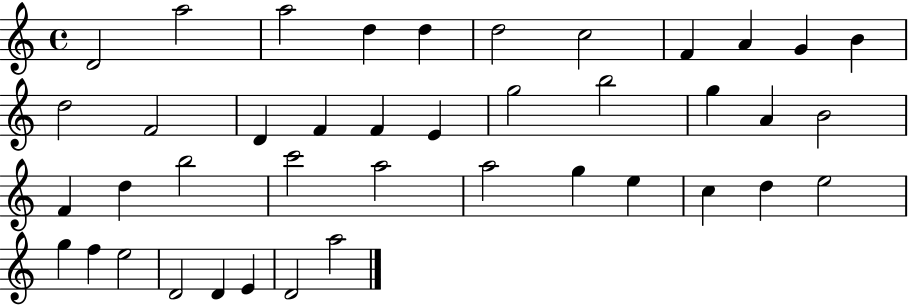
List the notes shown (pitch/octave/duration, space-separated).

D4/h A5/h A5/h D5/q D5/q D5/h C5/h F4/q A4/q G4/q B4/q D5/h F4/h D4/q F4/q F4/q E4/q G5/h B5/h G5/q A4/q B4/h F4/q D5/q B5/h C6/h A5/h A5/h G5/q E5/q C5/q D5/q E5/h G5/q F5/q E5/h D4/h D4/q E4/q D4/h A5/h